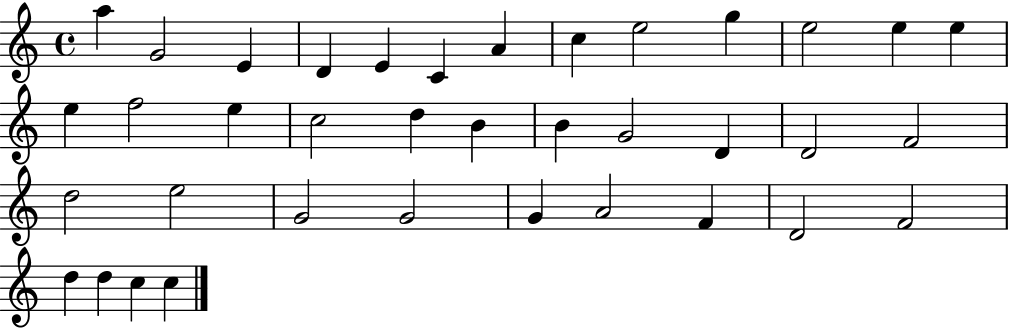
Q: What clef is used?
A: treble